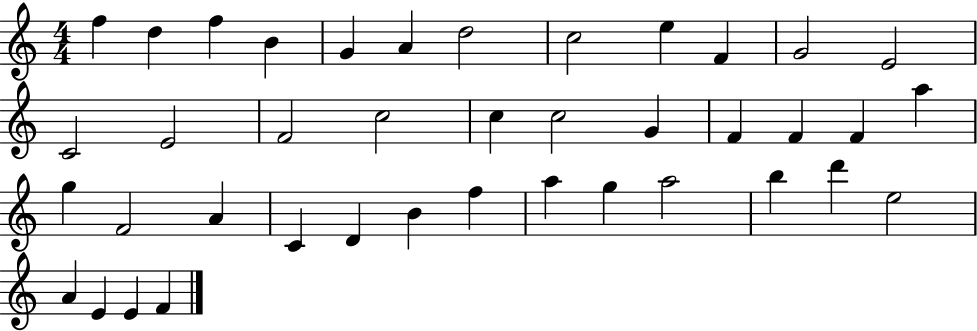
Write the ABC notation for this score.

X:1
T:
M:4/4
L:1/8
K:C
f2 d2 f2 B2 | G2 A2 d4 | c4 e2 F2 | G4 E4 |
C4 E4 | F4 c4 | c2 c4 G2 | F2 F2 F2 a2 |
g2 F4 A2 | C2 D2 B2 f2 | a2 g2 a4 | b2 d'2 e4 |
A2 E2 E2 F2 |]